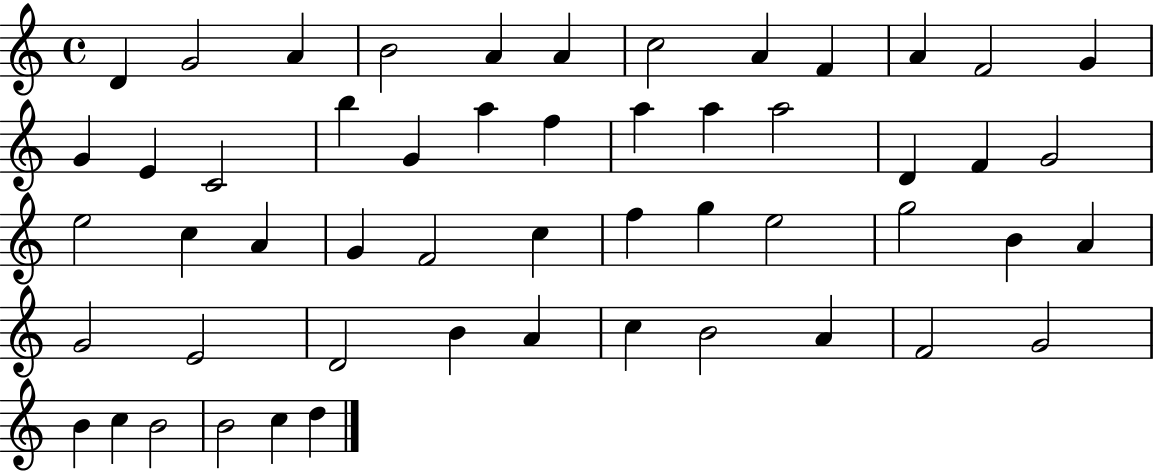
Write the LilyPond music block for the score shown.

{
  \clef treble
  \time 4/4
  \defaultTimeSignature
  \key c \major
  d'4 g'2 a'4 | b'2 a'4 a'4 | c''2 a'4 f'4 | a'4 f'2 g'4 | \break g'4 e'4 c'2 | b''4 g'4 a''4 f''4 | a''4 a''4 a''2 | d'4 f'4 g'2 | \break e''2 c''4 a'4 | g'4 f'2 c''4 | f''4 g''4 e''2 | g''2 b'4 a'4 | \break g'2 e'2 | d'2 b'4 a'4 | c''4 b'2 a'4 | f'2 g'2 | \break b'4 c''4 b'2 | b'2 c''4 d''4 | \bar "|."
}